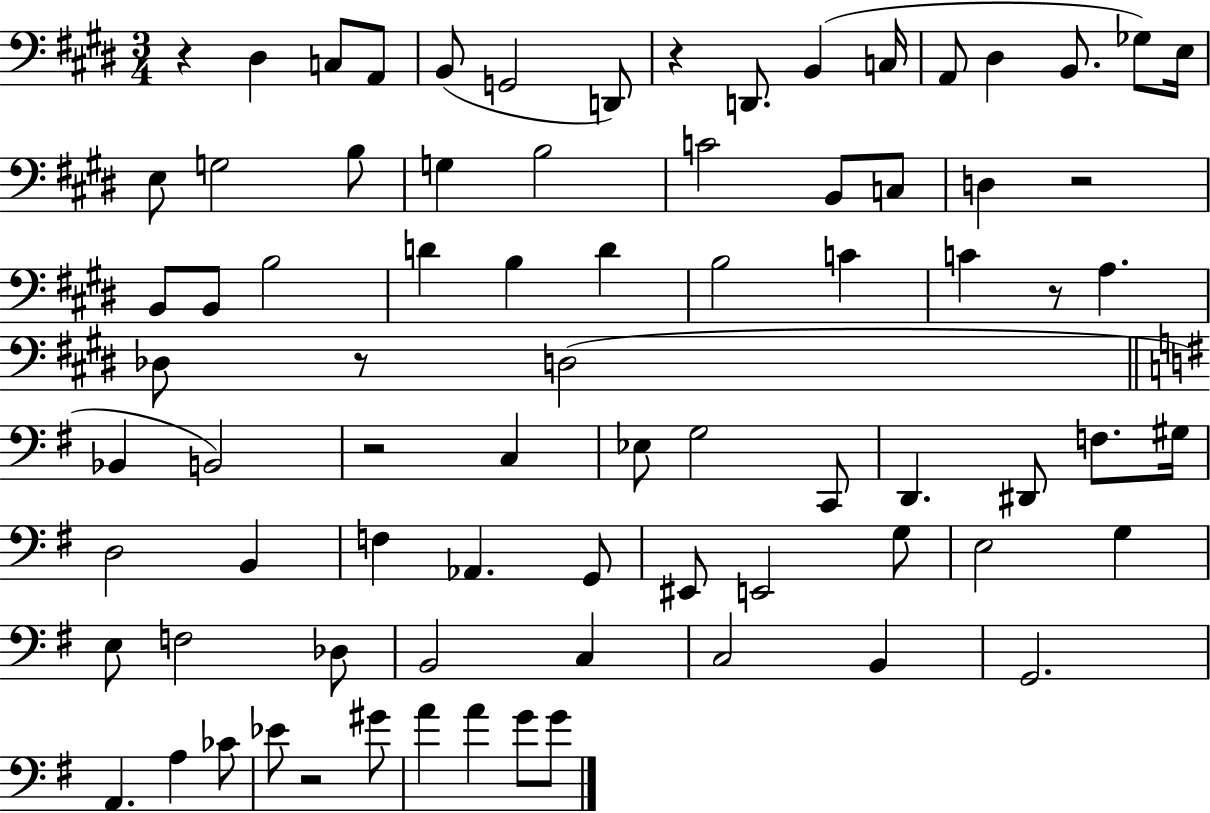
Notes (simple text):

R/q D#3/q C3/e A2/e B2/e G2/h D2/e R/q D2/e. B2/q C3/s A2/e D#3/q B2/e. Gb3/e E3/s E3/e G3/h B3/e G3/q B3/h C4/h B2/e C3/e D3/q R/h B2/e B2/e B3/h D4/q B3/q D4/q B3/h C4/q C4/q R/e A3/q. Db3/e R/e D3/h Bb2/q B2/h R/h C3/q Eb3/e G3/h C2/e D2/q. D#2/e F3/e. G#3/s D3/h B2/q F3/q Ab2/q. G2/e E#2/e E2/h G3/e E3/h G3/q E3/e F3/h Db3/e B2/h C3/q C3/h B2/q G2/h. A2/q. A3/q Cb4/e Eb4/e R/h G#4/e A4/q A4/q G4/e G4/e